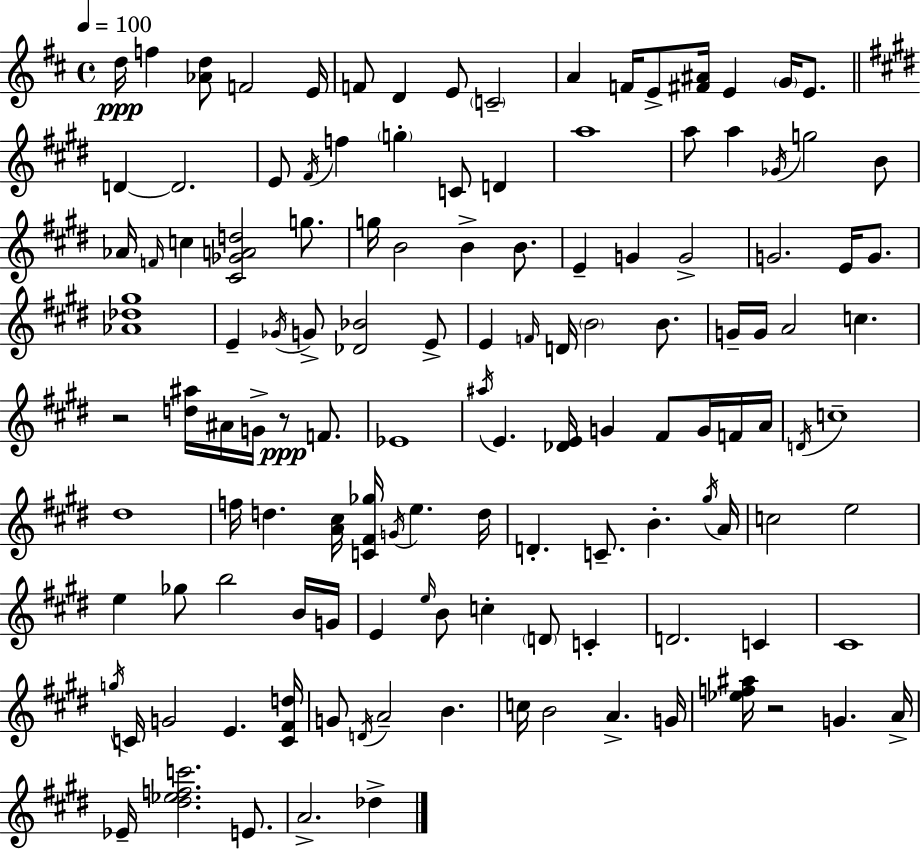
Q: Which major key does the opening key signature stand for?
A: D major